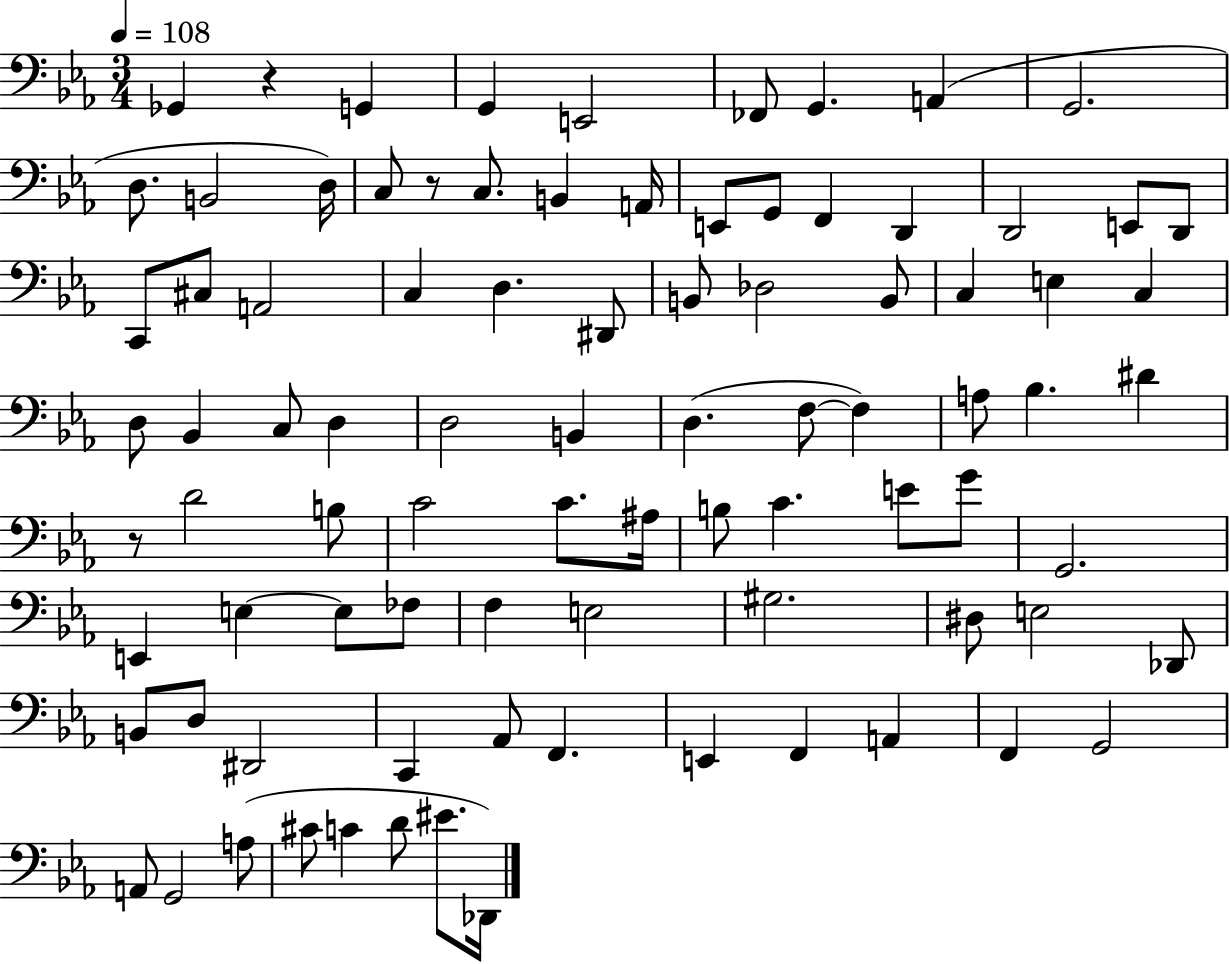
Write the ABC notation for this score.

X:1
T:
M:3/4
L:1/8
Q:1/4=108
K:Eb clef=bass
_G,,2 z2 =G,,2 | G,,2 =E,,4 | _F,, G,,3 (=A,,2 | G,,6 |
D,3/2 =B,,4 D,/2) | C, z C,3/2 =B,,2 =A,,/2 | =E,, G,, F,,2 D,,2 | D,,4 =E,, D,, |
C,, ^C, =A,,4 | C,2 D,3 ^D,, | =B,, _D,4 =B,, | C,2 =E,2 C,2 |
D, B,,2 C, D,2 | D,4 =B,,2 | (D,3 F,- F,2) | =A, B,3 ^D2 |
z D4 =B, | C4 C3/2 ^A,/2 | =B, C3 =E G | G,,6 |
=E,,2 =E,2- =E, _F, | F,2 =E,4 | ^G,6 | ^D, =E,4 _D,, |
=B,, D, ^D,,4 | C,,2 A,, F,,3 | =E,,2 F,,2 =A,,2 | F,,2 G,,4 |
=A,, G,,4 (=A, | ^C =C2 D ^E3/2 _D,,/2) |]